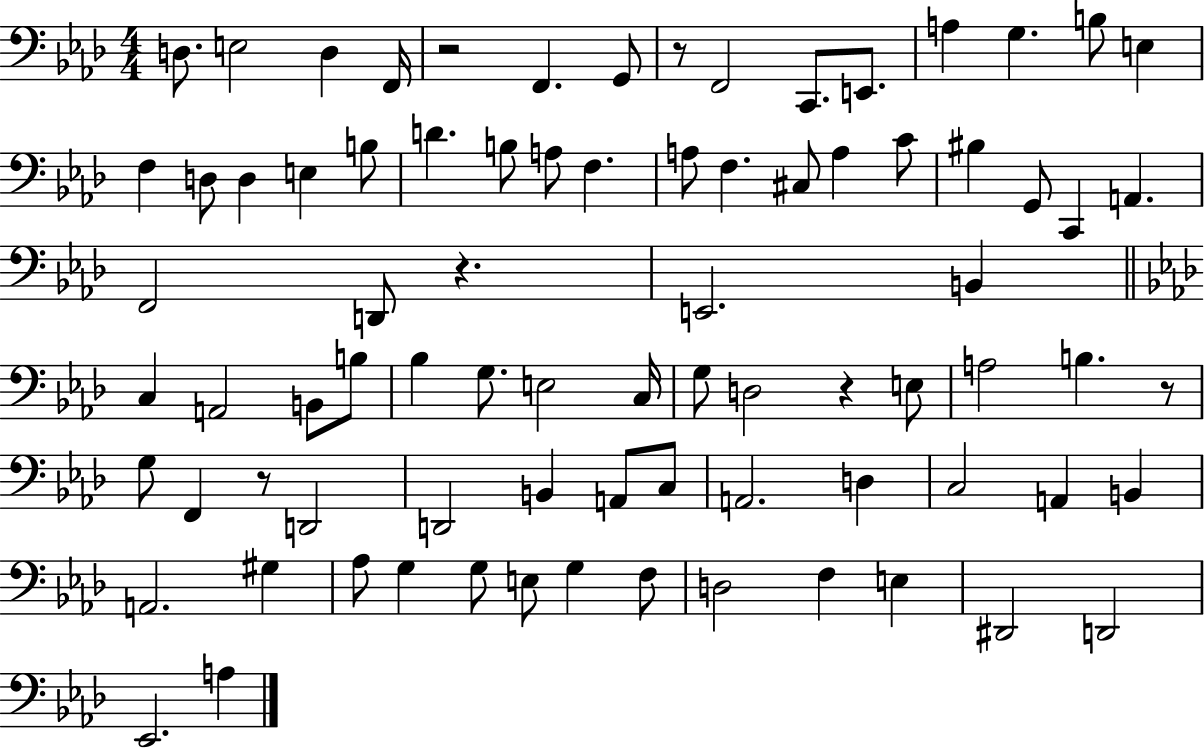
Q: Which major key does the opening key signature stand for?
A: Ab major